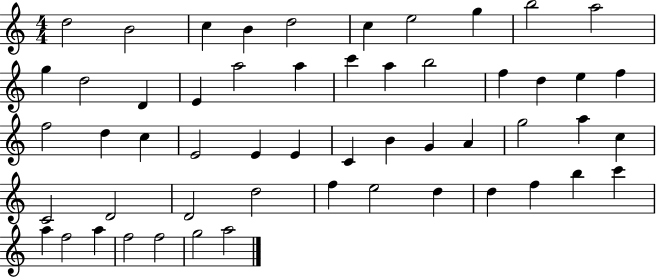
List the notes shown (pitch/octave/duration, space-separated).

D5/h B4/h C5/q B4/q D5/h C5/q E5/h G5/q B5/h A5/h G5/q D5/h D4/q E4/q A5/h A5/q C6/q A5/q B5/h F5/q D5/q E5/q F5/q F5/h D5/q C5/q E4/h E4/q E4/q C4/q B4/q G4/q A4/q G5/h A5/q C5/q C4/h D4/h D4/h D5/h F5/q E5/h D5/q D5/q F5/q B5/q C6/q A5/q F5/h A5/q F5/h F5/h G5/h A5/h